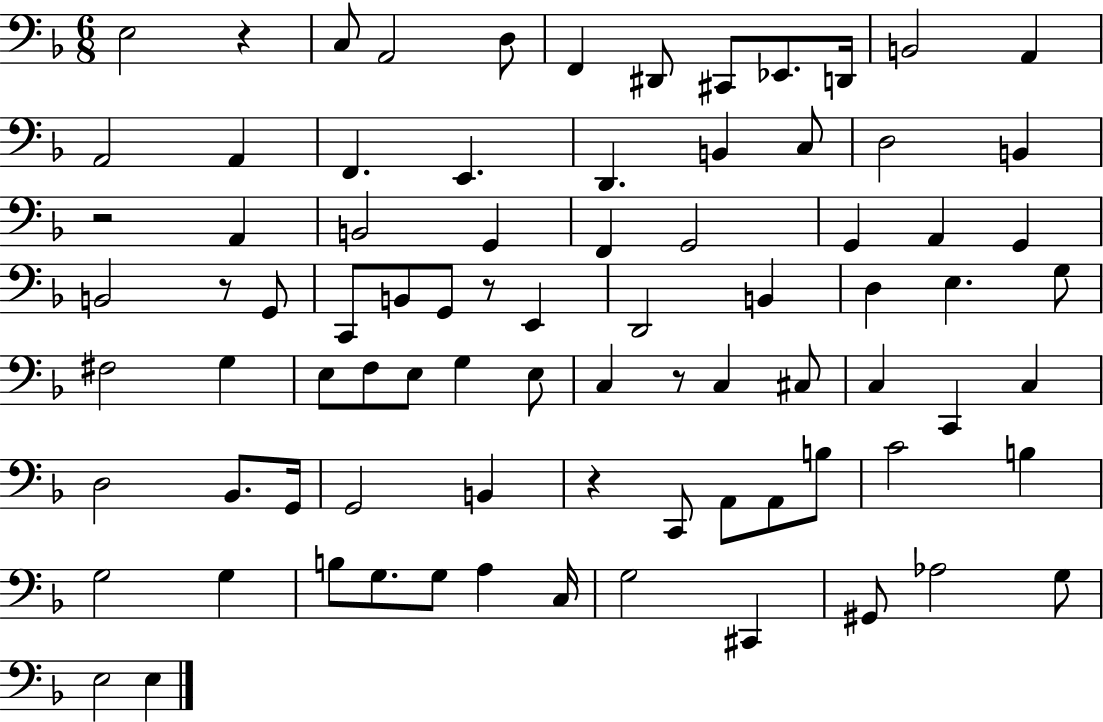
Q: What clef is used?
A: bass